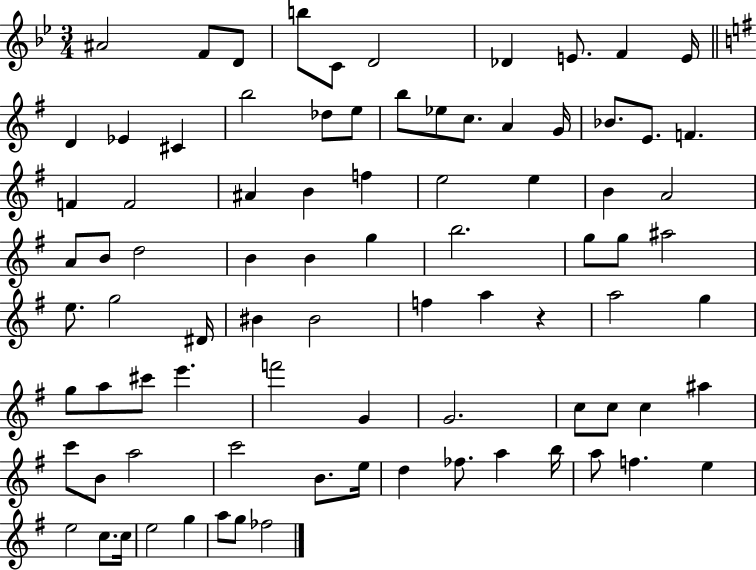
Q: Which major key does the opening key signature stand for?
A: Bb major